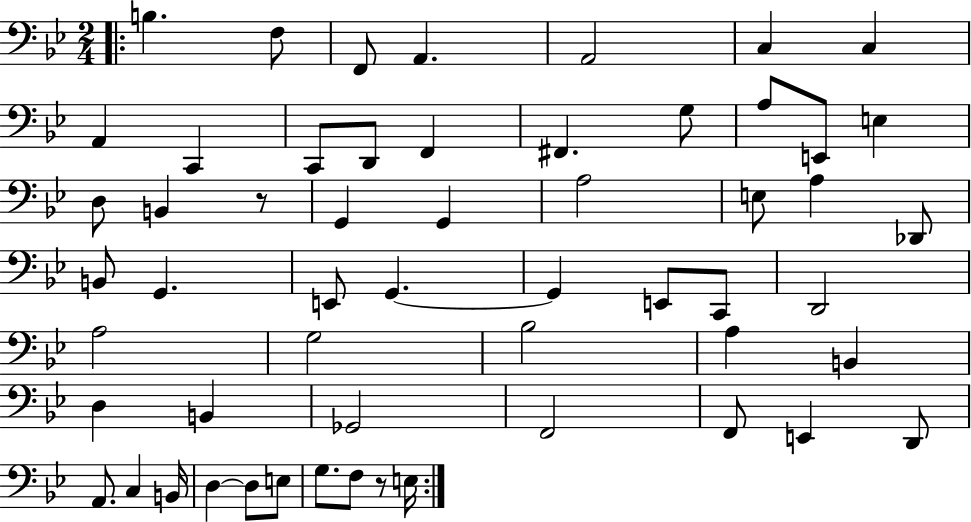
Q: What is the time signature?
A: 2/4